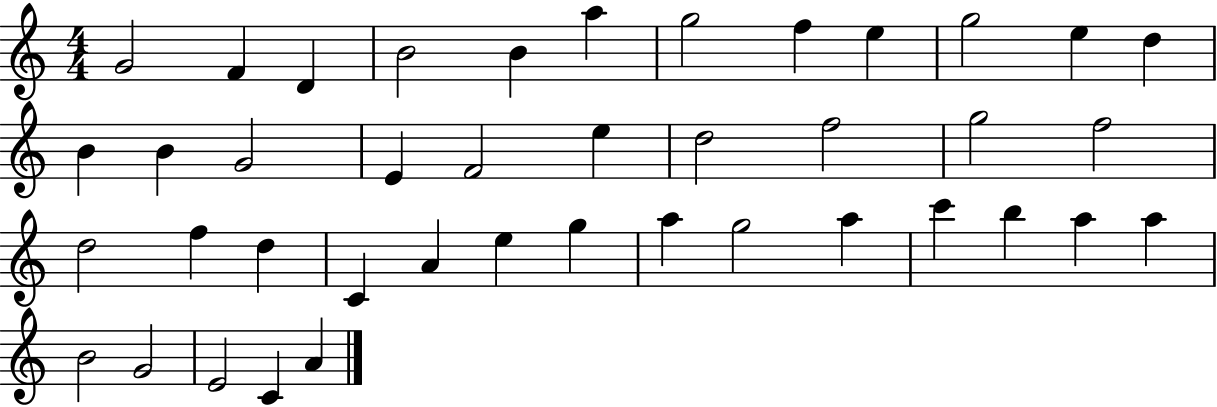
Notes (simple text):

G4/h F4/q D4/q B4/h B4/q A5/q G5/h F5/q E5/q G5/h E5/q D5/q B4/q B4/q G4/h E4/q F4/h E5/q D5/h F5/h G5/h F5/h D5/h F5/q D5/q C4/q A4/q E5/q G5/q A5/q G5/h A5/q C6/q B5/q A5/q A5/q B4/h G4/h E4/h C4/q A4/q